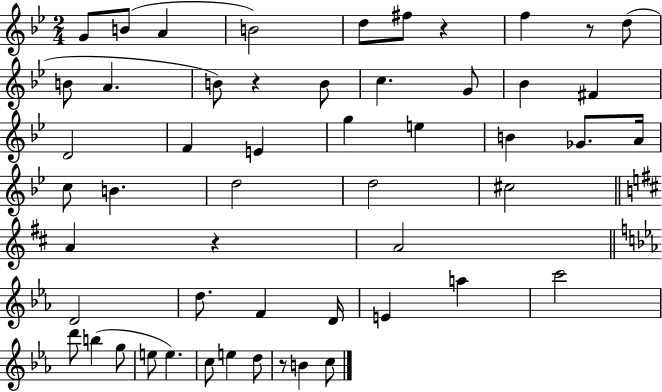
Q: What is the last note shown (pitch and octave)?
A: C5